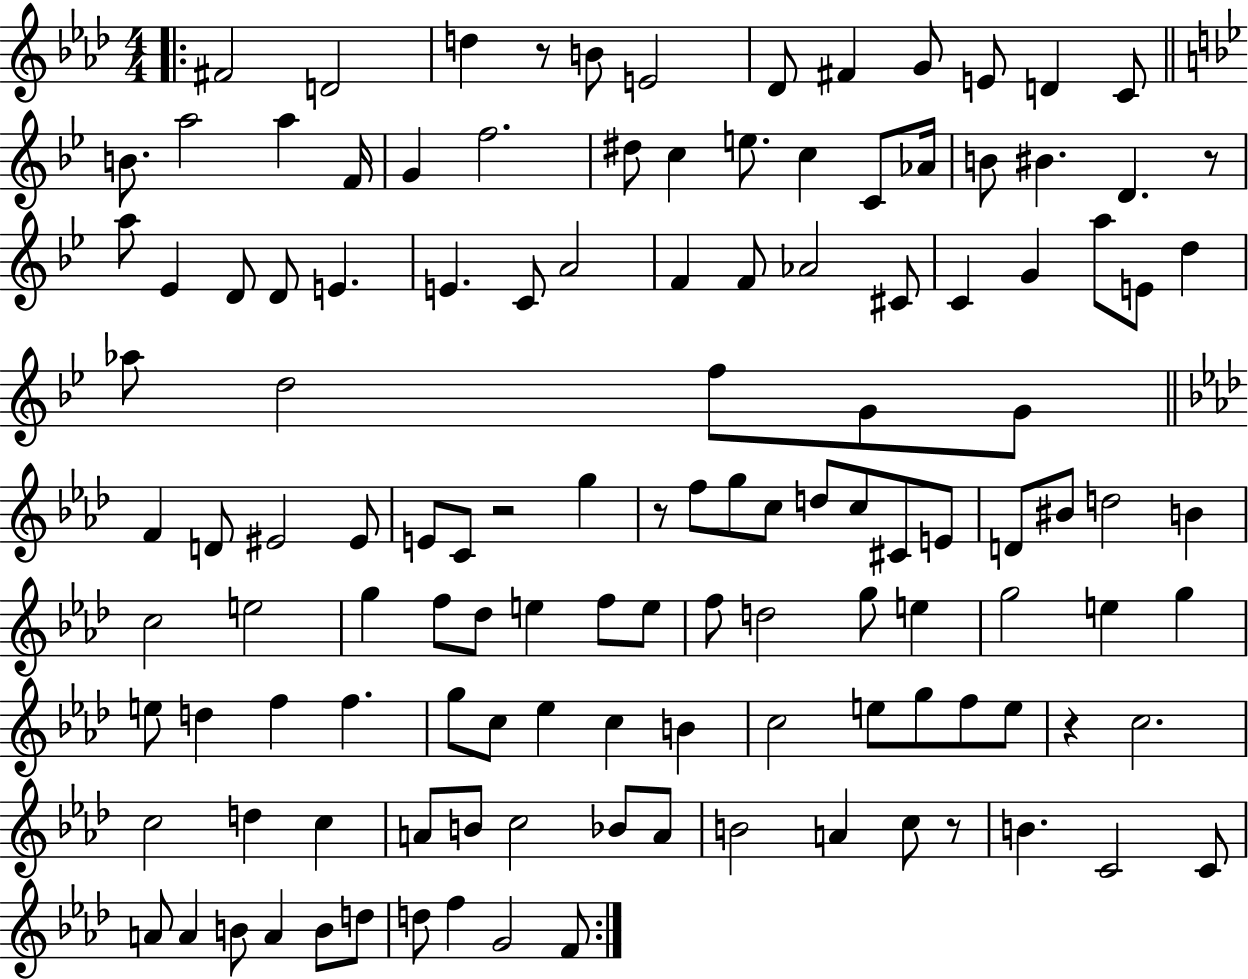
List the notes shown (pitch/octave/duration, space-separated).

F#4/h D4/h D5/q R/e B4/e E4/h Db4/e F#4/q G4/e E4/e D4/q C4/e B4/e. A5/h A5/q F4/s G4/q F5/h. D#5/e C5/q E5/e. C5/q C4/e Ab4/s B4/e B#4/q. D4/q. R/e A5/e Eb4/q D4/e D4/e E4/q. E4/q. C4/e A4/h F4/q F4/e Ab4/h C#4/e C4/q G4/q A5/e E4/e D5/q Ab5/e D5/h F5/e G4/e G4/e F4/q D4/e E#4/h E#4/e E4/e C4/e R/h G5/q R/e F5/e G5/e C5/e D5/e C5/e C#4/e E4/e D4/e B#4/e D5/h B4/q C5/h E5/h G5/q F5/e Db5/e E5/q F5/e E5/e F5/e D5/h G5/e E5/q G5/h E5/q G5/q E5/e D5/q F5/q F5/q. G5/e C5/e Eb5/q C5/q B4/q C5/h E5/e G5/e F5/e E5/e R/q C5/h. C5/h D5/q C5/q A4/e B4/e C5/h Bb4/e A4/e B4/h A4/q C5/e R/e B4/q. C4/h C4/e A4/e A4/q B4/e A4/q B4/e D5/e D5/e F5/q G4/h F4/e